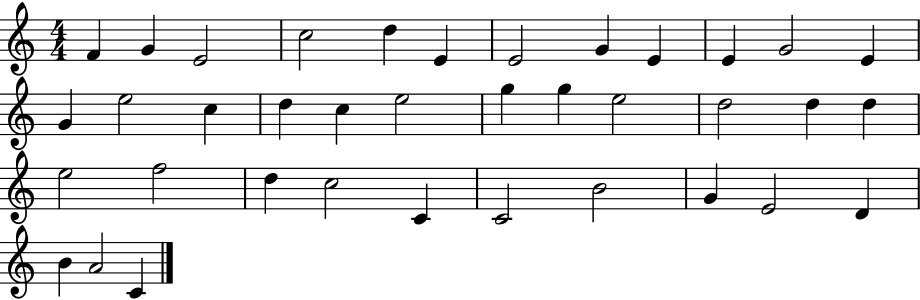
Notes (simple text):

F4/q G4/q E4/h C5/h D5/q E4/q E4/h G4/q E4/q E4/q G4/h E4/q G4/q E5/h C5/q D5/q C5/q E5/h G5/q G5/q E5/h D5/h D5/q D5/q E5/h F5/h D5/q C5/h C4/q C4/h B4/h G4/q E4/h D4/q B4/q A4/h C4/q